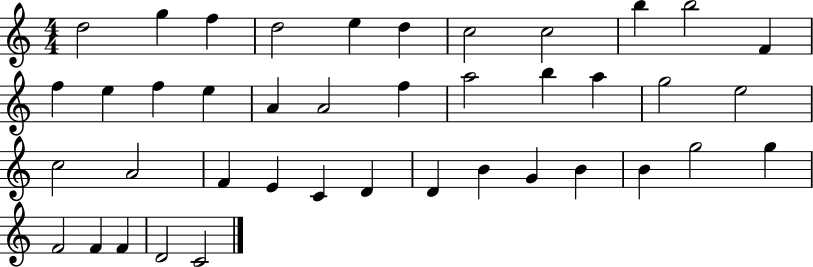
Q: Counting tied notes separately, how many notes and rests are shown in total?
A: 41